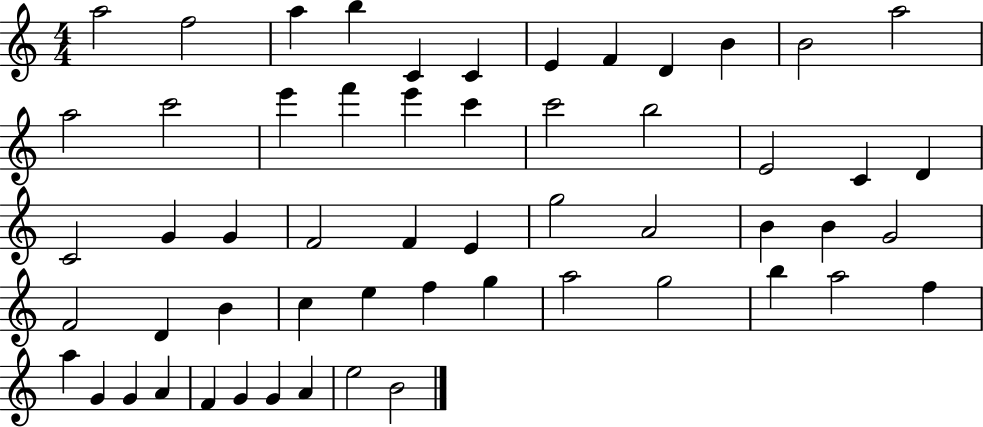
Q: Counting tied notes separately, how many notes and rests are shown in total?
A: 56